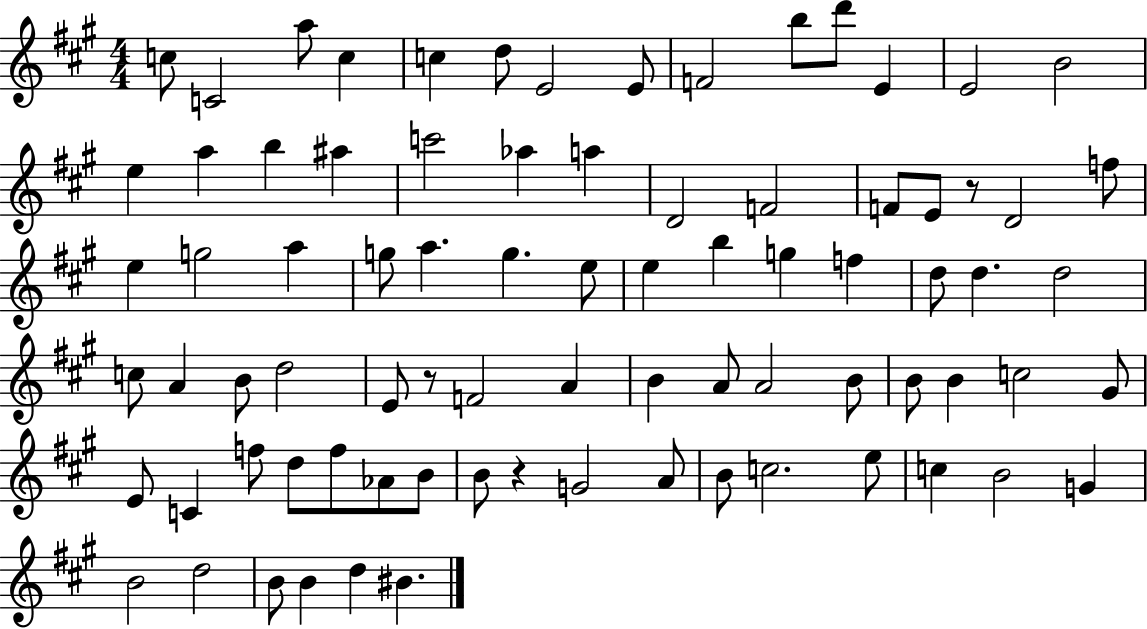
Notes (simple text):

C5/e C4/h A5/e C5/q C5/q D5/e E4/h E4/e F4/h B5/e D6/e E4/q E4/h B4/h E5/q A5/q B5/q A#5/q C6/h Ab5/q A5/q D4/h F4/h F4/e E4/e R/e D4/h F5/e E5/q G5/h A5/q G5/e A5/q. G5/q. E5/e E5/q B5/q G5/q F5/q D5/e D5/q. D5/h C5/e A4/q B4/e D5/h E4/e R/e F4/h A4/q B4/q A4/e A4/h B4/e B4/e B4/q C5/h G#4/e E4/e C4/q F5/e D5/e F5/e Ab4/e B4/e B4/e R/q G4/h A4/e B4/e C5/h. E5/e C5/q B4/h G4/q B4/h D5/h B4/e B4/q D5/q B#4/q.